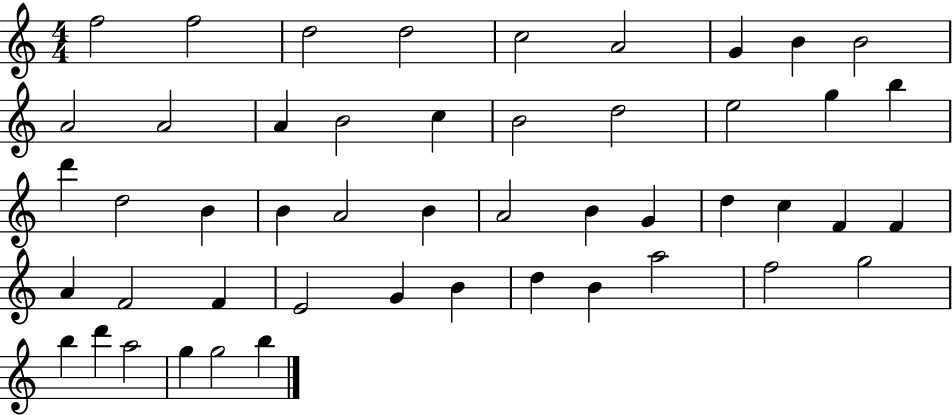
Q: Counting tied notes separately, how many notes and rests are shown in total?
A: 49